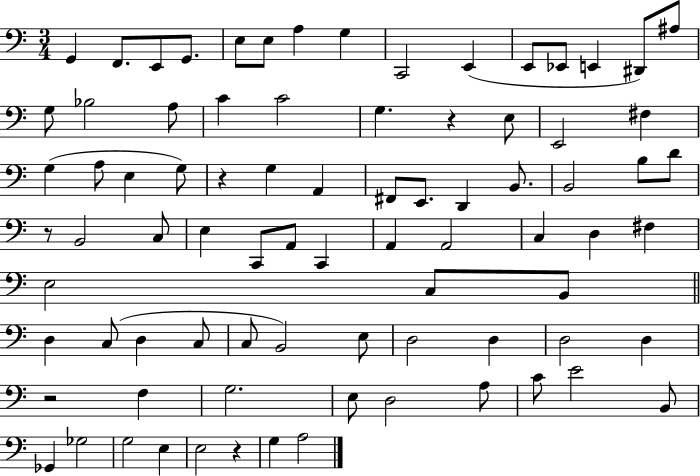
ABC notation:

X:1
T:
M:3/4
L:1/8
K:C clef=bass
G,,2 F,,3/2 E,, G,,3/2 | E, E, A,2 G,2 | C,,4 (E,,2 | E,, _E,, =E,,2 ^D,,) ^A, |
G, _B,4 A, | C2 C4 | G,3 z2 E, | E,,4 ^F,2 |
(G,2 A, E,2 G,) | z2 G,2 A,,2 | ^F,, E,,3/2 D,,2 B,,3/2 | B,,4 B, D |
z B,,4 C, | E,2 C,, A,, C,,2 | A,,2 A,,4 | C,2 D,2 ^F,2 |
E,4 C, B,, ||
K:C clef=bass
D,2 (C, D,2 C, | C, B,,4) E, | D,4 D,2 | D,4 D,2 |
z4 F,2 | G,6 | E, D,4 A, | C E4 B,, |
_G,,2 _G,4 | G,4 E,2 | E,4 z2 | G,2 A,4 |]